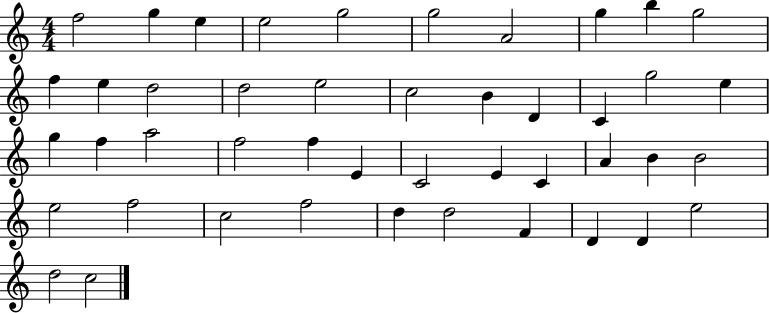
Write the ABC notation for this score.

X:1
T:
M:4/4
L:1/8
K:C
f4 g2 e2 | e4 g4 | g4 A4 | g2 b2 g4 |
f2 e2 d4 | d4 e4 | c4 B2 D2 | C2 g4 e2 |
g2 f2 a4 | f4 f2 E2 | C4 E2 C2 | A2 B2 B4 |
e4 f4 | c4 f4 | d2 d4 F2 | D2 D2 e4 |
d4 c4 |]